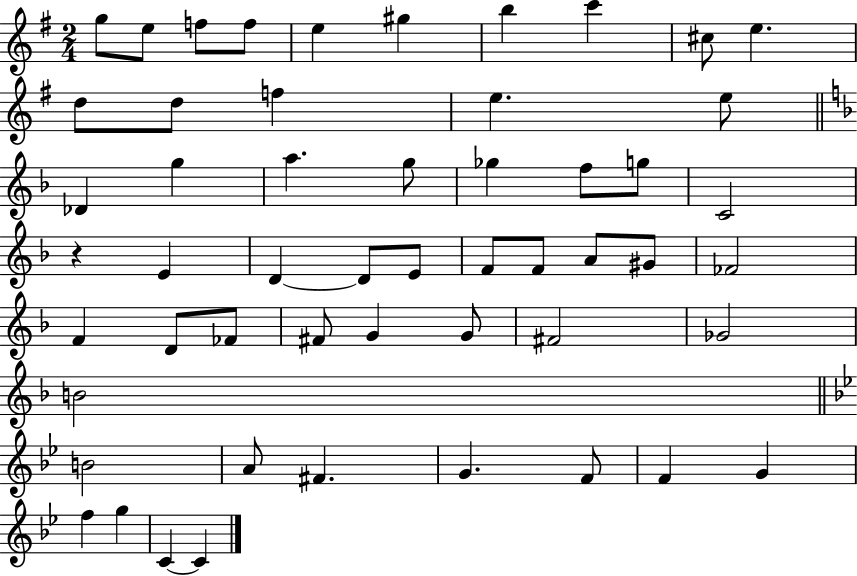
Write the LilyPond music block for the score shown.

{
  \clef treble
  \numericTimeSignature
  \time 2/4
  \key g \major
  g''8 e''8 f''8 f''8 | e''4 gis''4 | b''4 c'''4 | cis''8 e''4. | \break d''8 d''8 f''4 | e''4. e''8 | \bar "||" \break \key d \minor des'4 g''4 | a''4. g''8 | ges''4 f''8 g''8 | c'2 | \break r4 e'4 | d'4~ d'8 e'8 | f'8 f'8 a'8 gis'8 | fes'2 | \break f'4 d'8 fes'8 | fis'8 g'4 g'8 | fis'2 | ges'2 | \break b'2 | \bar "||" \break \key g \minor b'2 | a'8 fis'4. | g'4. f'8 | f'4 g'4 | \break f''4 g''4 | c'4~ c'4 | \bar "|."
}